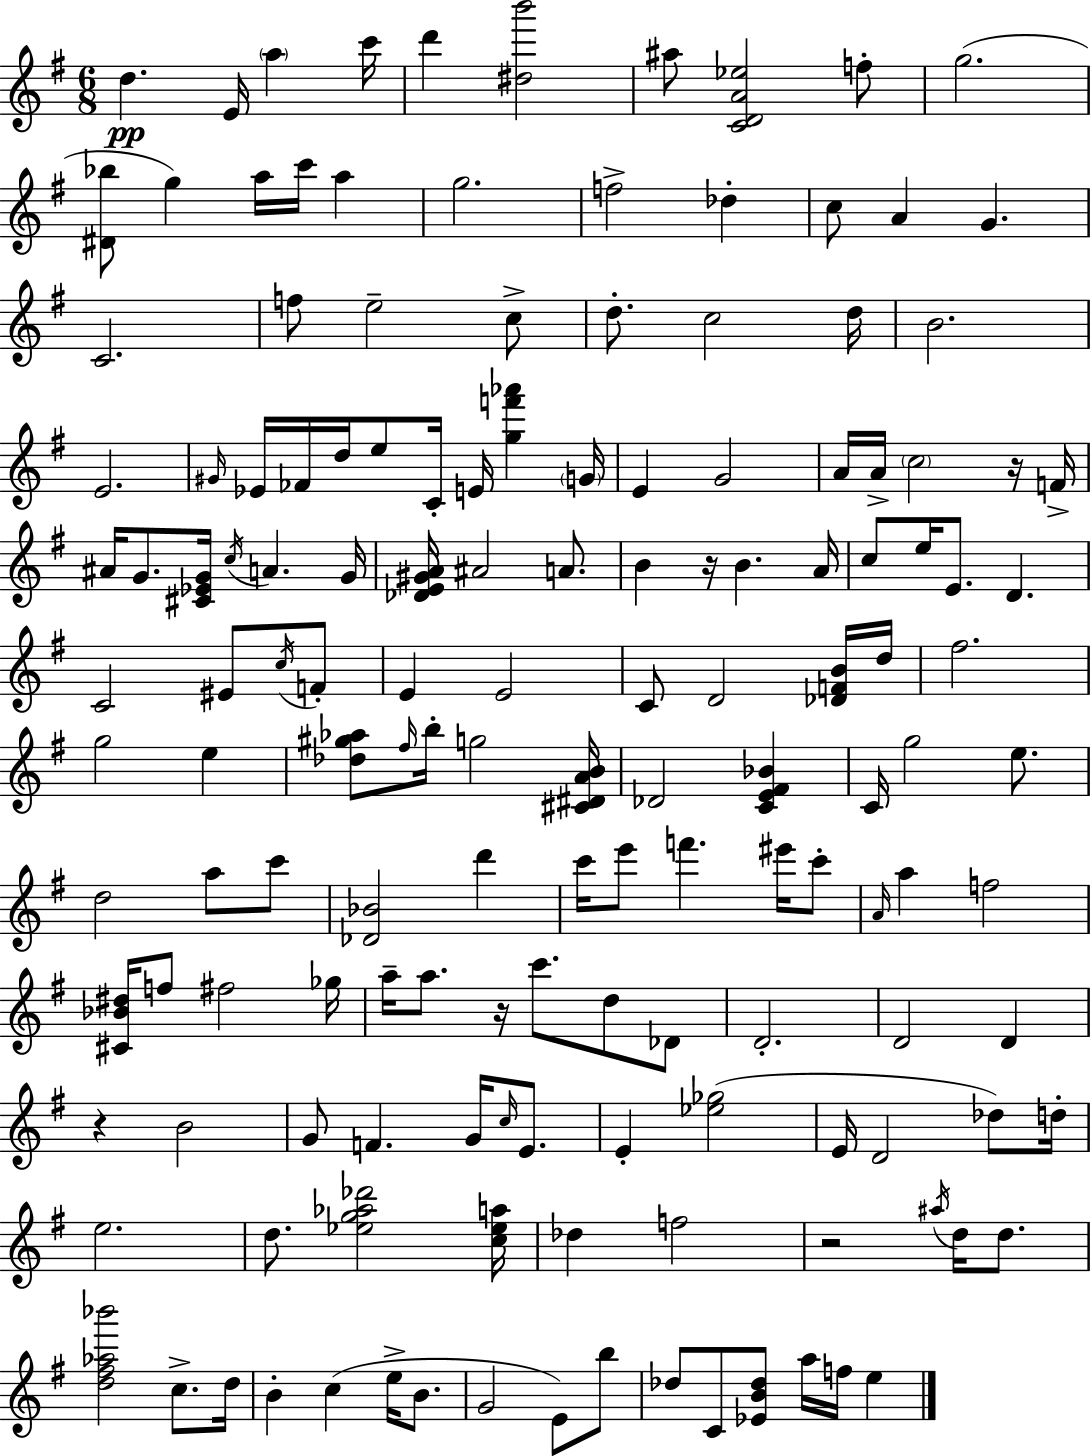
{
  \clef treble
  \numericTimeSignature
  \time 6/8
  \key g \major
  d''4.\pp e'16 \parenthesize a''4 c'''16 | d'''4 <dis'' b'''>2 | ais''8 <c' d' a' ees''>2 f''8-. | g''2.( | \break <dis' bes''>8 g''4) a''16 c'''16 a''4 | g''2. | f''2-> des''4-. | c''8 a'4 g'4. | \break c'2. | f''8 e''2-- c''8-> | d''8.-. c''2 d''16 | b'2. | \break e'2. | \grace { gis'16 } ees'16 fes'16 d''16 e''8 c'16-. e'16 <g'' f''' aes'''>4 \parenthesize g'16 | e'4 g'2 | a'16 a'16-> \parenthesize c''2 r16 f'16-> | \break ais'16 g'8. <cis' ees' g'>16 \acciaccatura { c''16 } a'4. g'16 | <des' e' gis' a'>16 ais'2 a'8. | b'4 r16 b'4. a'16 | c''8 e''16 e'8. d'4. | \break c'2 eis'8 \acciaccatura { c''16 } f'8-. | e'4 e'2 | c'8 d'2 <des' f' b'>16 d''16 | fis''2. | \break g''2 e''4 | <des'' gis'' aes''>8 \grace { fis''16 } b''16-. g''2 <cis' dis' a' b'>16 | des'2 <c' e' fis' bes'>4 | c'16 g''2 e''8. | \break d''2 a''8 c'''8 | <des' bes'>2 d'''4 | c'''16 e'''8 f'''4. eis'''16 c'''8-. | \grace { a'16 } a''4 f''2 | \break <cis' bes' dis''>16 f''8 fis''2 ges''16 | a''16-- a''8. r16 c'''8. d''8 des'8 | d'2.-. | d'2 d'4 | \break r4 b'2 | g'8 f'4. g'16 \grace { c''16 } e'8. | e'4-. <ees'' ges''>2( | e'16 d'2 des''8) d''16-. | \break e''2. | d''8. <ees'' g'' aes'' des'''>2 <c'' ees'' a''>16 | des''4 f''2 | r2 \acciaccatura { ais''16 } d''16 d''8. | \break <d'' fis'' aes'' bes'''>2 c''8.-> d''16 | b'4-. c''4( e''16-> b'8. | g'2 e'8) b''8 | des''8 c'8 <ees' b' des''>8 a''16 f''16 e''4 | \break \bar "|."
}